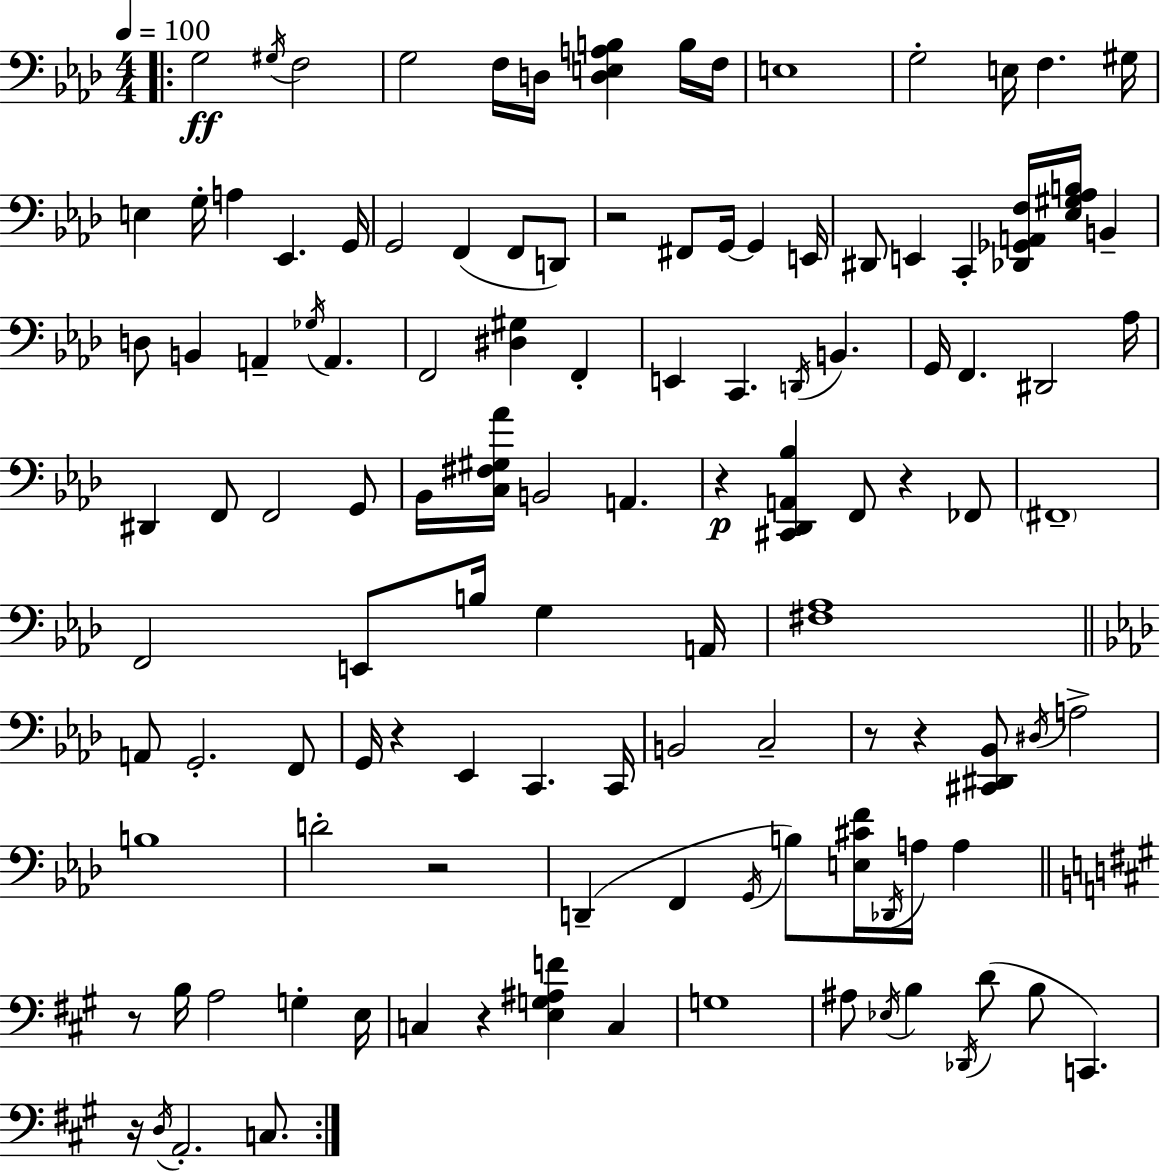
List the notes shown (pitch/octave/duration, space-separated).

G3/h {G#3/s} F3/h G3/h F3/s D3/s [D3,E3,A3,B3]/q B3/s F3/s E3/w G3/h E3/s F3/q. G#3/s E3/q G3/s A3/q Eb2/q. G2/s G2/h F2/q F2/e D2/e R/h F#2/e G2/s G2/q E2/s D#2/e E2/q C2/q [Db2,Gb2,A2,F3]/s [Eb3,G#3,Ab3,B3]/s B2/q D3/e B2/q A2/q {Gb3/s} A2/q. F2/h [D#3,G#3]/q F2/q E2/q C2/q. {D2/s} B2/q. G2/s F2/q. D#2/h Ab3/s D#2/q F2/e F2/h G2/e Bb2/s [C3,F#3,G#3,Ab4]/s B2/h A2/q. R/q [C#2,Db2,A2,Bb3]/q F2/e R/q Fb2/e F#2/w F2/h E2/e B3/s G3/q A2/s [F#3,Ab3]/w A2/e G2/h. F2/e G2/s R/q Eb2/q C2/q. C2/s B2/h C3/h R/e R/q [C#2,D#2,Bb2]/e {D#3/s} A3/h B3/w D4/h R/h D2/q F2/q {G2/s} B3/e [E3,C#4,F4]/s {Db2/s} A3/s A3/q R/e B3/s A3/h G3/q E3/s C3/q R/q [E3,G3,A#3,F4]/q C3/q G3/w A#3/e {Eb3/s} B3/q {Db2/s} D4/e B3/e C2/q. R/s {D3/s} A2/h. C3/e.